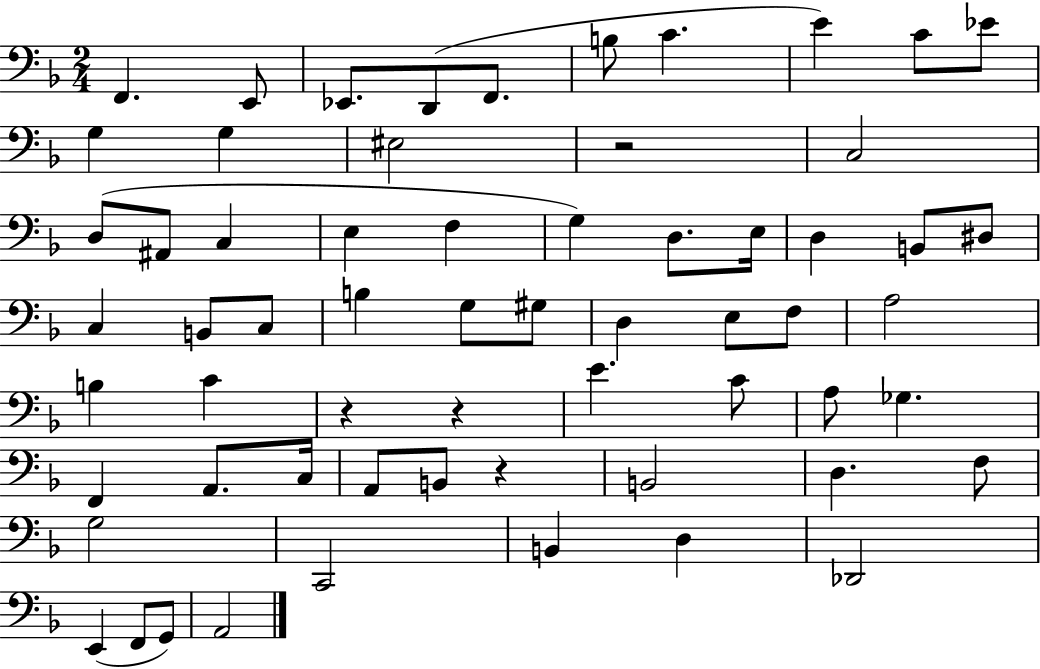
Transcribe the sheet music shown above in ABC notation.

X:1
T:
M:2/4
L:1/8
K:F clef=bass
F,,3 E,, | _E,,3/2 (D,, F,,3/2 | =B, C3 | E2) C _E |
G,2 G,2 | ^E,4 | z4 | C,4 |
(D, ^A,, C,2 | E,2 F,2 | G,2) D,3/2 E,/2 | D,2 =B,, ^D, |
C,2 =B,, C, | =B,2 G, ^G, | D,2 E, F, | A,4 |
=B,2 C2 | z2 z2 | E3 C | A, _G,3 |
F,,2 A,,3/2 C,/2 | A,, =B,, z2 | =B,,4 | D,3 F, |
G,4 | C,,4 | =B,,2 D,2 | _D,,4 |
(E,,2 F,, G,,) | A,,4 |]